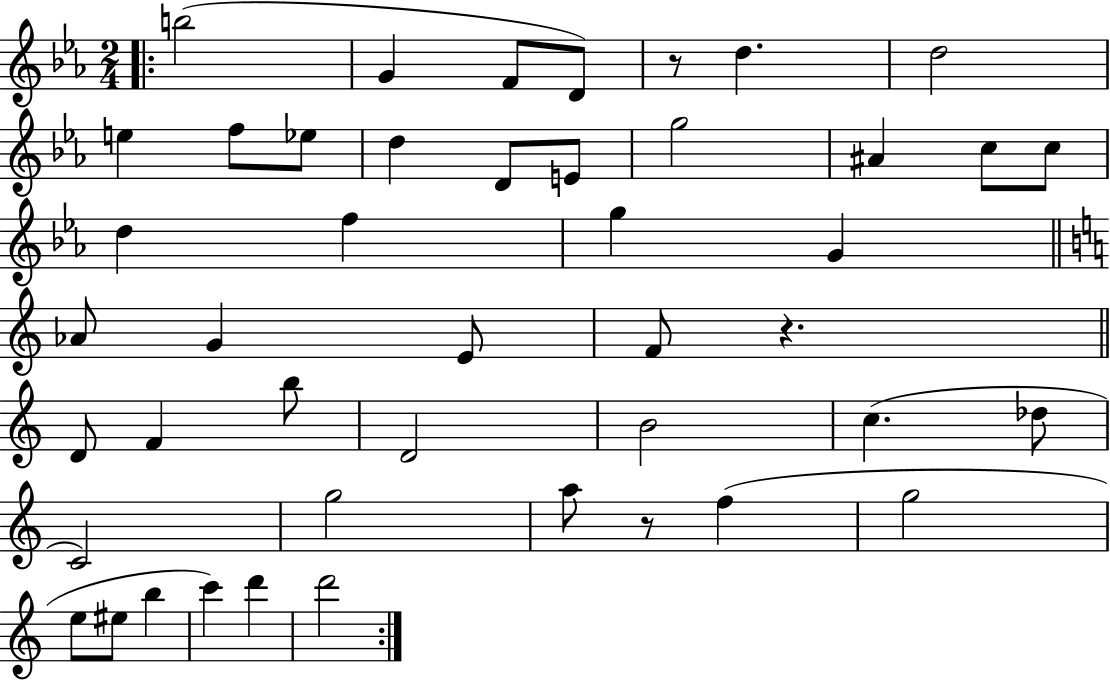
{
  \clef treble
  \numericTimeSignature
  \time 2/4
  \key ees \major
  \repeat volta 2 { \bar ".|:" b''2( | g'4 f'8 d'8) | r8 d''4. | d''2 | \break e''4 f''8 ees''8 | d''4 d'8 e'8 | g''2 | ais'4 c''8 c''8 | \break d''4 f''4 | g''4 g'4 | \bar "||" \break \key c \major aes'8 g'4 e'8 | f'8 r4. | \bar "||" \break \key a \minor d'8 f'4 b''8 | d'2 | b'2 | c''4.( des''8 | \break c'2) | g''2 | a''8 r8 f''4( | g''2 | \break e''8 eis''8 b''4 | c'''4) d'''4 | d'''2 | }
}